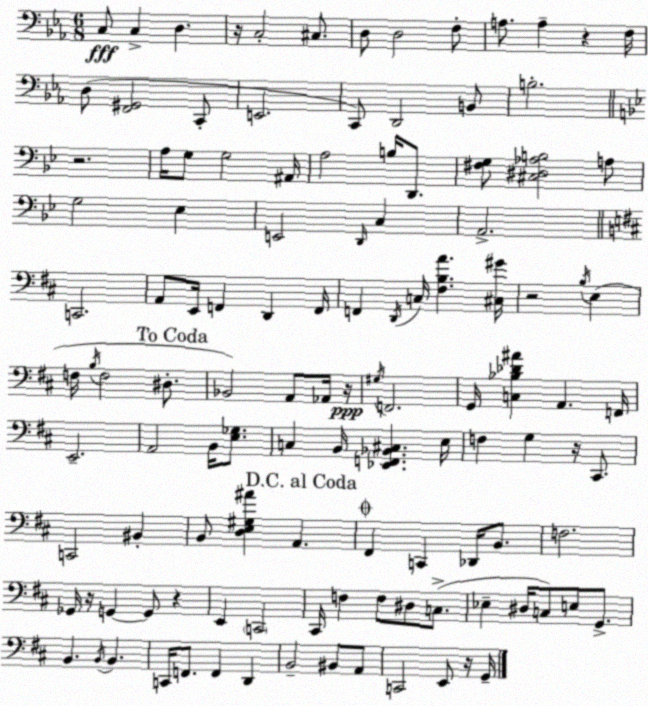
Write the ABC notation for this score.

X:1
T:
M:6/8
L:1/8
K:Cm clef=bass
!fff!C, !accent!C,2 D,3 | z/2 .C,4 ^C,3/2 | D, D,4 .F, | =A,3/2 !tenuto!=A,2 z2 F,/2 |
(D, [F,,^G,,]4 .C,, | =E,,6 | C,,) D,,4 =B,, | .=B,6 ||
K:Bb clef=bass
z6 | A,/2 G, G,4 ^A,,/2 | A,4 =B,/2 D,,3/2 | [^F,G,] [^C,^D,_A,=B,]4 =A, |
G,4 E,2 | =E,,4 {D,,/2} C,2 | !accent!A,,6 ||
K:D clef=bass
=C,,6 | A,, E,,/2 =F,,2 D,,2 =F,,/2 | =F,,2 {/D,,/2} =C,/2 [^F,B,A]3 [^C,^G]/2 | z4 {/B,/2} (E,2 |
=F,/2 {/B,/2} =F,4 .^D,3/2 "^To Coda"| _B,,4) A,, _A,,/2 !ppp!z/2 | {/^G,/2} =F,,6 | G,,/2 [=C,_B,_D^A]2 =A,,3 =F,,/2 |
!tenuto!E,,6 | A,,4 B,,/2 [E,_G,]3/2 | =C,2 B,,/2 [_E,,=F,,_B,,^C,]3 =E,/2 | =F,2 G,2 z/2 C,,3/2 |
=C,,4 .^B,,2 | B,, [D,E,^G,^A]2 =A,,3 "^D.C. al Coda"| !coda!F,,2 =C,,2 _D,,/2 B,,3/2 | =F,6 |
_G,,/2 z/2 =G,,2- =G,, z2 | E,,2 =C,,4 | C,,/2 =F,2 =F, ^D, (!accent!=C,3/2 | !tenuto!_E,2 ^D,/2 =C,) =E, !accent!G,,3/2 |
B,,3 {/B,,/2} B,,3 | =C,,/2 =F,,3/2 =F,,2 D,,2 | !tenuto!B,,4 ^B,, A,, | =C,,4 E,, z/2 !tenuto!G,,/2 |]